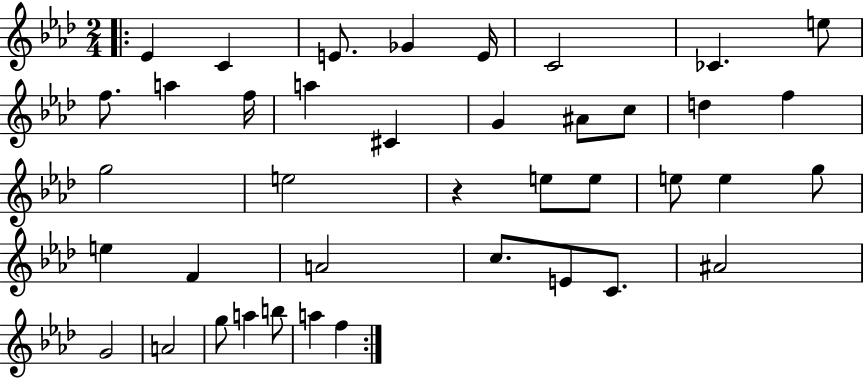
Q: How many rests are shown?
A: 1